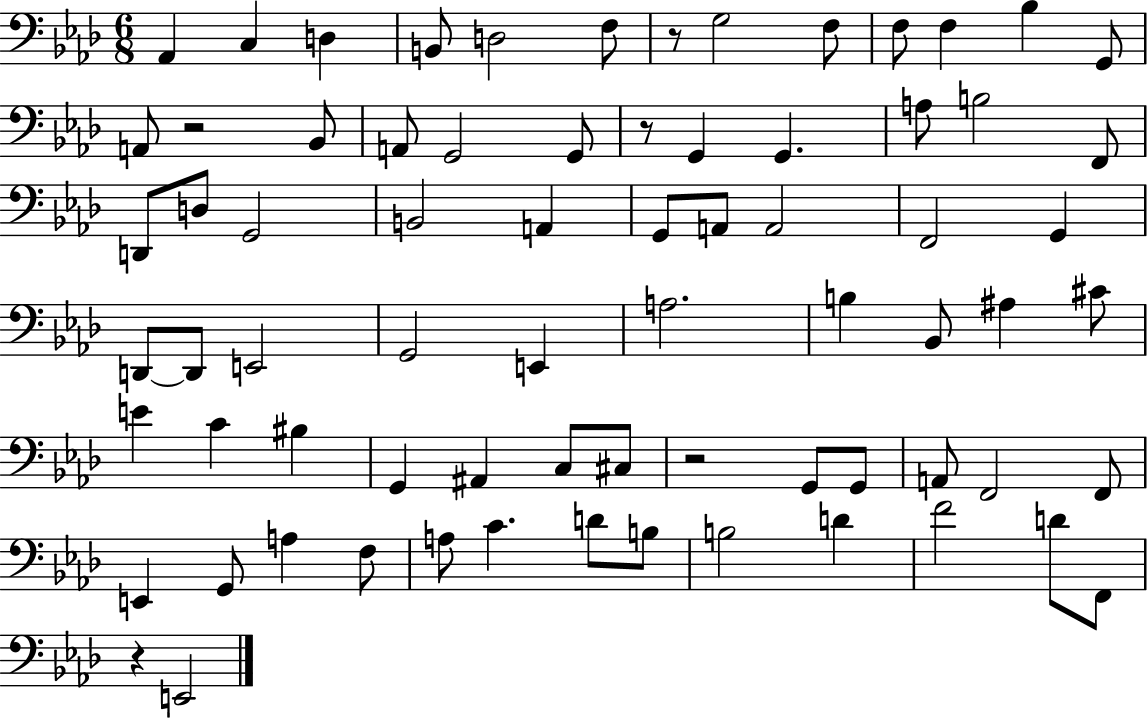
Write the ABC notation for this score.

X:1
T:
M:6/8
L:1/8
K:Ab clef=bass
A,,2 C,2 =D,2 | =B,, =D,4 F, | z G,4 F, | F, F,2 B,2 G,, |
=A,, z4 B,, | =A,, G,,4 G,, | z G,,2 G,,3 | =A, =B,4 F,, |
=D,, =D, G,,4 | =B,,4 =A,,2 | G,, =A,, =A,,4 | F,,4 G,,2 |
=D,,- =D,, =E,,4 | G,,4 =E,,2 | =A,6 | =B,2 _B,, ^A,2 ^C |
=E2 C2 ^B,2 | G,,2 ^A,,2 C, ^C, | z4 G,, G,, | =A,, F,,4 F,, |
=E,,2 G,, =A,2 F, | =A, C3 =D =B, | =B,4 =D2 | F4 =D F,, |
z2 =E,,4 |]